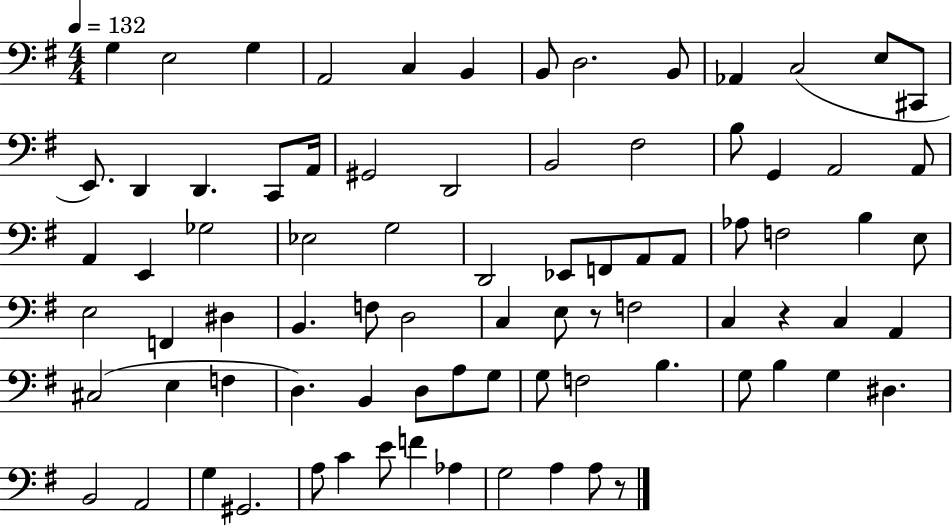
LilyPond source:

{
  \clef bass
  \numericTimeSignature
  \time 4/4
  \key g \major
  \tempo 4 = 132
  g4 e2 g4 | a,2 c4 b,4 | b,8 d2. b,8 | aes,4 c2( e8 cis,8 | \break e,8.) d,4 d,4. c,8 a,16 | gis,2 d,2 | b,2 fis2 | b8 g,4 a,2 a,8 | \break a,4 e,4 ges2 | ees2 g2 | d,2 ees,8 f,8 a,8 a,8 | aes8 f2 b4 e8 | \break e2 f,4 dis4 | b,4. f8 d2 | c4 e8 r8 f2 | c4 r4 c4 a,4 | \break cis2( e4 f4 | d4.) b,4 d8 a8 g8 | g8 f2 b4. | g8 b4 g4 dis4. | \break b,2 a,2 | g4 gis,2. | a8 c'4 e'8 f'4 aes4 | g2 a4 a8 r8 | \break \bar "|."
}